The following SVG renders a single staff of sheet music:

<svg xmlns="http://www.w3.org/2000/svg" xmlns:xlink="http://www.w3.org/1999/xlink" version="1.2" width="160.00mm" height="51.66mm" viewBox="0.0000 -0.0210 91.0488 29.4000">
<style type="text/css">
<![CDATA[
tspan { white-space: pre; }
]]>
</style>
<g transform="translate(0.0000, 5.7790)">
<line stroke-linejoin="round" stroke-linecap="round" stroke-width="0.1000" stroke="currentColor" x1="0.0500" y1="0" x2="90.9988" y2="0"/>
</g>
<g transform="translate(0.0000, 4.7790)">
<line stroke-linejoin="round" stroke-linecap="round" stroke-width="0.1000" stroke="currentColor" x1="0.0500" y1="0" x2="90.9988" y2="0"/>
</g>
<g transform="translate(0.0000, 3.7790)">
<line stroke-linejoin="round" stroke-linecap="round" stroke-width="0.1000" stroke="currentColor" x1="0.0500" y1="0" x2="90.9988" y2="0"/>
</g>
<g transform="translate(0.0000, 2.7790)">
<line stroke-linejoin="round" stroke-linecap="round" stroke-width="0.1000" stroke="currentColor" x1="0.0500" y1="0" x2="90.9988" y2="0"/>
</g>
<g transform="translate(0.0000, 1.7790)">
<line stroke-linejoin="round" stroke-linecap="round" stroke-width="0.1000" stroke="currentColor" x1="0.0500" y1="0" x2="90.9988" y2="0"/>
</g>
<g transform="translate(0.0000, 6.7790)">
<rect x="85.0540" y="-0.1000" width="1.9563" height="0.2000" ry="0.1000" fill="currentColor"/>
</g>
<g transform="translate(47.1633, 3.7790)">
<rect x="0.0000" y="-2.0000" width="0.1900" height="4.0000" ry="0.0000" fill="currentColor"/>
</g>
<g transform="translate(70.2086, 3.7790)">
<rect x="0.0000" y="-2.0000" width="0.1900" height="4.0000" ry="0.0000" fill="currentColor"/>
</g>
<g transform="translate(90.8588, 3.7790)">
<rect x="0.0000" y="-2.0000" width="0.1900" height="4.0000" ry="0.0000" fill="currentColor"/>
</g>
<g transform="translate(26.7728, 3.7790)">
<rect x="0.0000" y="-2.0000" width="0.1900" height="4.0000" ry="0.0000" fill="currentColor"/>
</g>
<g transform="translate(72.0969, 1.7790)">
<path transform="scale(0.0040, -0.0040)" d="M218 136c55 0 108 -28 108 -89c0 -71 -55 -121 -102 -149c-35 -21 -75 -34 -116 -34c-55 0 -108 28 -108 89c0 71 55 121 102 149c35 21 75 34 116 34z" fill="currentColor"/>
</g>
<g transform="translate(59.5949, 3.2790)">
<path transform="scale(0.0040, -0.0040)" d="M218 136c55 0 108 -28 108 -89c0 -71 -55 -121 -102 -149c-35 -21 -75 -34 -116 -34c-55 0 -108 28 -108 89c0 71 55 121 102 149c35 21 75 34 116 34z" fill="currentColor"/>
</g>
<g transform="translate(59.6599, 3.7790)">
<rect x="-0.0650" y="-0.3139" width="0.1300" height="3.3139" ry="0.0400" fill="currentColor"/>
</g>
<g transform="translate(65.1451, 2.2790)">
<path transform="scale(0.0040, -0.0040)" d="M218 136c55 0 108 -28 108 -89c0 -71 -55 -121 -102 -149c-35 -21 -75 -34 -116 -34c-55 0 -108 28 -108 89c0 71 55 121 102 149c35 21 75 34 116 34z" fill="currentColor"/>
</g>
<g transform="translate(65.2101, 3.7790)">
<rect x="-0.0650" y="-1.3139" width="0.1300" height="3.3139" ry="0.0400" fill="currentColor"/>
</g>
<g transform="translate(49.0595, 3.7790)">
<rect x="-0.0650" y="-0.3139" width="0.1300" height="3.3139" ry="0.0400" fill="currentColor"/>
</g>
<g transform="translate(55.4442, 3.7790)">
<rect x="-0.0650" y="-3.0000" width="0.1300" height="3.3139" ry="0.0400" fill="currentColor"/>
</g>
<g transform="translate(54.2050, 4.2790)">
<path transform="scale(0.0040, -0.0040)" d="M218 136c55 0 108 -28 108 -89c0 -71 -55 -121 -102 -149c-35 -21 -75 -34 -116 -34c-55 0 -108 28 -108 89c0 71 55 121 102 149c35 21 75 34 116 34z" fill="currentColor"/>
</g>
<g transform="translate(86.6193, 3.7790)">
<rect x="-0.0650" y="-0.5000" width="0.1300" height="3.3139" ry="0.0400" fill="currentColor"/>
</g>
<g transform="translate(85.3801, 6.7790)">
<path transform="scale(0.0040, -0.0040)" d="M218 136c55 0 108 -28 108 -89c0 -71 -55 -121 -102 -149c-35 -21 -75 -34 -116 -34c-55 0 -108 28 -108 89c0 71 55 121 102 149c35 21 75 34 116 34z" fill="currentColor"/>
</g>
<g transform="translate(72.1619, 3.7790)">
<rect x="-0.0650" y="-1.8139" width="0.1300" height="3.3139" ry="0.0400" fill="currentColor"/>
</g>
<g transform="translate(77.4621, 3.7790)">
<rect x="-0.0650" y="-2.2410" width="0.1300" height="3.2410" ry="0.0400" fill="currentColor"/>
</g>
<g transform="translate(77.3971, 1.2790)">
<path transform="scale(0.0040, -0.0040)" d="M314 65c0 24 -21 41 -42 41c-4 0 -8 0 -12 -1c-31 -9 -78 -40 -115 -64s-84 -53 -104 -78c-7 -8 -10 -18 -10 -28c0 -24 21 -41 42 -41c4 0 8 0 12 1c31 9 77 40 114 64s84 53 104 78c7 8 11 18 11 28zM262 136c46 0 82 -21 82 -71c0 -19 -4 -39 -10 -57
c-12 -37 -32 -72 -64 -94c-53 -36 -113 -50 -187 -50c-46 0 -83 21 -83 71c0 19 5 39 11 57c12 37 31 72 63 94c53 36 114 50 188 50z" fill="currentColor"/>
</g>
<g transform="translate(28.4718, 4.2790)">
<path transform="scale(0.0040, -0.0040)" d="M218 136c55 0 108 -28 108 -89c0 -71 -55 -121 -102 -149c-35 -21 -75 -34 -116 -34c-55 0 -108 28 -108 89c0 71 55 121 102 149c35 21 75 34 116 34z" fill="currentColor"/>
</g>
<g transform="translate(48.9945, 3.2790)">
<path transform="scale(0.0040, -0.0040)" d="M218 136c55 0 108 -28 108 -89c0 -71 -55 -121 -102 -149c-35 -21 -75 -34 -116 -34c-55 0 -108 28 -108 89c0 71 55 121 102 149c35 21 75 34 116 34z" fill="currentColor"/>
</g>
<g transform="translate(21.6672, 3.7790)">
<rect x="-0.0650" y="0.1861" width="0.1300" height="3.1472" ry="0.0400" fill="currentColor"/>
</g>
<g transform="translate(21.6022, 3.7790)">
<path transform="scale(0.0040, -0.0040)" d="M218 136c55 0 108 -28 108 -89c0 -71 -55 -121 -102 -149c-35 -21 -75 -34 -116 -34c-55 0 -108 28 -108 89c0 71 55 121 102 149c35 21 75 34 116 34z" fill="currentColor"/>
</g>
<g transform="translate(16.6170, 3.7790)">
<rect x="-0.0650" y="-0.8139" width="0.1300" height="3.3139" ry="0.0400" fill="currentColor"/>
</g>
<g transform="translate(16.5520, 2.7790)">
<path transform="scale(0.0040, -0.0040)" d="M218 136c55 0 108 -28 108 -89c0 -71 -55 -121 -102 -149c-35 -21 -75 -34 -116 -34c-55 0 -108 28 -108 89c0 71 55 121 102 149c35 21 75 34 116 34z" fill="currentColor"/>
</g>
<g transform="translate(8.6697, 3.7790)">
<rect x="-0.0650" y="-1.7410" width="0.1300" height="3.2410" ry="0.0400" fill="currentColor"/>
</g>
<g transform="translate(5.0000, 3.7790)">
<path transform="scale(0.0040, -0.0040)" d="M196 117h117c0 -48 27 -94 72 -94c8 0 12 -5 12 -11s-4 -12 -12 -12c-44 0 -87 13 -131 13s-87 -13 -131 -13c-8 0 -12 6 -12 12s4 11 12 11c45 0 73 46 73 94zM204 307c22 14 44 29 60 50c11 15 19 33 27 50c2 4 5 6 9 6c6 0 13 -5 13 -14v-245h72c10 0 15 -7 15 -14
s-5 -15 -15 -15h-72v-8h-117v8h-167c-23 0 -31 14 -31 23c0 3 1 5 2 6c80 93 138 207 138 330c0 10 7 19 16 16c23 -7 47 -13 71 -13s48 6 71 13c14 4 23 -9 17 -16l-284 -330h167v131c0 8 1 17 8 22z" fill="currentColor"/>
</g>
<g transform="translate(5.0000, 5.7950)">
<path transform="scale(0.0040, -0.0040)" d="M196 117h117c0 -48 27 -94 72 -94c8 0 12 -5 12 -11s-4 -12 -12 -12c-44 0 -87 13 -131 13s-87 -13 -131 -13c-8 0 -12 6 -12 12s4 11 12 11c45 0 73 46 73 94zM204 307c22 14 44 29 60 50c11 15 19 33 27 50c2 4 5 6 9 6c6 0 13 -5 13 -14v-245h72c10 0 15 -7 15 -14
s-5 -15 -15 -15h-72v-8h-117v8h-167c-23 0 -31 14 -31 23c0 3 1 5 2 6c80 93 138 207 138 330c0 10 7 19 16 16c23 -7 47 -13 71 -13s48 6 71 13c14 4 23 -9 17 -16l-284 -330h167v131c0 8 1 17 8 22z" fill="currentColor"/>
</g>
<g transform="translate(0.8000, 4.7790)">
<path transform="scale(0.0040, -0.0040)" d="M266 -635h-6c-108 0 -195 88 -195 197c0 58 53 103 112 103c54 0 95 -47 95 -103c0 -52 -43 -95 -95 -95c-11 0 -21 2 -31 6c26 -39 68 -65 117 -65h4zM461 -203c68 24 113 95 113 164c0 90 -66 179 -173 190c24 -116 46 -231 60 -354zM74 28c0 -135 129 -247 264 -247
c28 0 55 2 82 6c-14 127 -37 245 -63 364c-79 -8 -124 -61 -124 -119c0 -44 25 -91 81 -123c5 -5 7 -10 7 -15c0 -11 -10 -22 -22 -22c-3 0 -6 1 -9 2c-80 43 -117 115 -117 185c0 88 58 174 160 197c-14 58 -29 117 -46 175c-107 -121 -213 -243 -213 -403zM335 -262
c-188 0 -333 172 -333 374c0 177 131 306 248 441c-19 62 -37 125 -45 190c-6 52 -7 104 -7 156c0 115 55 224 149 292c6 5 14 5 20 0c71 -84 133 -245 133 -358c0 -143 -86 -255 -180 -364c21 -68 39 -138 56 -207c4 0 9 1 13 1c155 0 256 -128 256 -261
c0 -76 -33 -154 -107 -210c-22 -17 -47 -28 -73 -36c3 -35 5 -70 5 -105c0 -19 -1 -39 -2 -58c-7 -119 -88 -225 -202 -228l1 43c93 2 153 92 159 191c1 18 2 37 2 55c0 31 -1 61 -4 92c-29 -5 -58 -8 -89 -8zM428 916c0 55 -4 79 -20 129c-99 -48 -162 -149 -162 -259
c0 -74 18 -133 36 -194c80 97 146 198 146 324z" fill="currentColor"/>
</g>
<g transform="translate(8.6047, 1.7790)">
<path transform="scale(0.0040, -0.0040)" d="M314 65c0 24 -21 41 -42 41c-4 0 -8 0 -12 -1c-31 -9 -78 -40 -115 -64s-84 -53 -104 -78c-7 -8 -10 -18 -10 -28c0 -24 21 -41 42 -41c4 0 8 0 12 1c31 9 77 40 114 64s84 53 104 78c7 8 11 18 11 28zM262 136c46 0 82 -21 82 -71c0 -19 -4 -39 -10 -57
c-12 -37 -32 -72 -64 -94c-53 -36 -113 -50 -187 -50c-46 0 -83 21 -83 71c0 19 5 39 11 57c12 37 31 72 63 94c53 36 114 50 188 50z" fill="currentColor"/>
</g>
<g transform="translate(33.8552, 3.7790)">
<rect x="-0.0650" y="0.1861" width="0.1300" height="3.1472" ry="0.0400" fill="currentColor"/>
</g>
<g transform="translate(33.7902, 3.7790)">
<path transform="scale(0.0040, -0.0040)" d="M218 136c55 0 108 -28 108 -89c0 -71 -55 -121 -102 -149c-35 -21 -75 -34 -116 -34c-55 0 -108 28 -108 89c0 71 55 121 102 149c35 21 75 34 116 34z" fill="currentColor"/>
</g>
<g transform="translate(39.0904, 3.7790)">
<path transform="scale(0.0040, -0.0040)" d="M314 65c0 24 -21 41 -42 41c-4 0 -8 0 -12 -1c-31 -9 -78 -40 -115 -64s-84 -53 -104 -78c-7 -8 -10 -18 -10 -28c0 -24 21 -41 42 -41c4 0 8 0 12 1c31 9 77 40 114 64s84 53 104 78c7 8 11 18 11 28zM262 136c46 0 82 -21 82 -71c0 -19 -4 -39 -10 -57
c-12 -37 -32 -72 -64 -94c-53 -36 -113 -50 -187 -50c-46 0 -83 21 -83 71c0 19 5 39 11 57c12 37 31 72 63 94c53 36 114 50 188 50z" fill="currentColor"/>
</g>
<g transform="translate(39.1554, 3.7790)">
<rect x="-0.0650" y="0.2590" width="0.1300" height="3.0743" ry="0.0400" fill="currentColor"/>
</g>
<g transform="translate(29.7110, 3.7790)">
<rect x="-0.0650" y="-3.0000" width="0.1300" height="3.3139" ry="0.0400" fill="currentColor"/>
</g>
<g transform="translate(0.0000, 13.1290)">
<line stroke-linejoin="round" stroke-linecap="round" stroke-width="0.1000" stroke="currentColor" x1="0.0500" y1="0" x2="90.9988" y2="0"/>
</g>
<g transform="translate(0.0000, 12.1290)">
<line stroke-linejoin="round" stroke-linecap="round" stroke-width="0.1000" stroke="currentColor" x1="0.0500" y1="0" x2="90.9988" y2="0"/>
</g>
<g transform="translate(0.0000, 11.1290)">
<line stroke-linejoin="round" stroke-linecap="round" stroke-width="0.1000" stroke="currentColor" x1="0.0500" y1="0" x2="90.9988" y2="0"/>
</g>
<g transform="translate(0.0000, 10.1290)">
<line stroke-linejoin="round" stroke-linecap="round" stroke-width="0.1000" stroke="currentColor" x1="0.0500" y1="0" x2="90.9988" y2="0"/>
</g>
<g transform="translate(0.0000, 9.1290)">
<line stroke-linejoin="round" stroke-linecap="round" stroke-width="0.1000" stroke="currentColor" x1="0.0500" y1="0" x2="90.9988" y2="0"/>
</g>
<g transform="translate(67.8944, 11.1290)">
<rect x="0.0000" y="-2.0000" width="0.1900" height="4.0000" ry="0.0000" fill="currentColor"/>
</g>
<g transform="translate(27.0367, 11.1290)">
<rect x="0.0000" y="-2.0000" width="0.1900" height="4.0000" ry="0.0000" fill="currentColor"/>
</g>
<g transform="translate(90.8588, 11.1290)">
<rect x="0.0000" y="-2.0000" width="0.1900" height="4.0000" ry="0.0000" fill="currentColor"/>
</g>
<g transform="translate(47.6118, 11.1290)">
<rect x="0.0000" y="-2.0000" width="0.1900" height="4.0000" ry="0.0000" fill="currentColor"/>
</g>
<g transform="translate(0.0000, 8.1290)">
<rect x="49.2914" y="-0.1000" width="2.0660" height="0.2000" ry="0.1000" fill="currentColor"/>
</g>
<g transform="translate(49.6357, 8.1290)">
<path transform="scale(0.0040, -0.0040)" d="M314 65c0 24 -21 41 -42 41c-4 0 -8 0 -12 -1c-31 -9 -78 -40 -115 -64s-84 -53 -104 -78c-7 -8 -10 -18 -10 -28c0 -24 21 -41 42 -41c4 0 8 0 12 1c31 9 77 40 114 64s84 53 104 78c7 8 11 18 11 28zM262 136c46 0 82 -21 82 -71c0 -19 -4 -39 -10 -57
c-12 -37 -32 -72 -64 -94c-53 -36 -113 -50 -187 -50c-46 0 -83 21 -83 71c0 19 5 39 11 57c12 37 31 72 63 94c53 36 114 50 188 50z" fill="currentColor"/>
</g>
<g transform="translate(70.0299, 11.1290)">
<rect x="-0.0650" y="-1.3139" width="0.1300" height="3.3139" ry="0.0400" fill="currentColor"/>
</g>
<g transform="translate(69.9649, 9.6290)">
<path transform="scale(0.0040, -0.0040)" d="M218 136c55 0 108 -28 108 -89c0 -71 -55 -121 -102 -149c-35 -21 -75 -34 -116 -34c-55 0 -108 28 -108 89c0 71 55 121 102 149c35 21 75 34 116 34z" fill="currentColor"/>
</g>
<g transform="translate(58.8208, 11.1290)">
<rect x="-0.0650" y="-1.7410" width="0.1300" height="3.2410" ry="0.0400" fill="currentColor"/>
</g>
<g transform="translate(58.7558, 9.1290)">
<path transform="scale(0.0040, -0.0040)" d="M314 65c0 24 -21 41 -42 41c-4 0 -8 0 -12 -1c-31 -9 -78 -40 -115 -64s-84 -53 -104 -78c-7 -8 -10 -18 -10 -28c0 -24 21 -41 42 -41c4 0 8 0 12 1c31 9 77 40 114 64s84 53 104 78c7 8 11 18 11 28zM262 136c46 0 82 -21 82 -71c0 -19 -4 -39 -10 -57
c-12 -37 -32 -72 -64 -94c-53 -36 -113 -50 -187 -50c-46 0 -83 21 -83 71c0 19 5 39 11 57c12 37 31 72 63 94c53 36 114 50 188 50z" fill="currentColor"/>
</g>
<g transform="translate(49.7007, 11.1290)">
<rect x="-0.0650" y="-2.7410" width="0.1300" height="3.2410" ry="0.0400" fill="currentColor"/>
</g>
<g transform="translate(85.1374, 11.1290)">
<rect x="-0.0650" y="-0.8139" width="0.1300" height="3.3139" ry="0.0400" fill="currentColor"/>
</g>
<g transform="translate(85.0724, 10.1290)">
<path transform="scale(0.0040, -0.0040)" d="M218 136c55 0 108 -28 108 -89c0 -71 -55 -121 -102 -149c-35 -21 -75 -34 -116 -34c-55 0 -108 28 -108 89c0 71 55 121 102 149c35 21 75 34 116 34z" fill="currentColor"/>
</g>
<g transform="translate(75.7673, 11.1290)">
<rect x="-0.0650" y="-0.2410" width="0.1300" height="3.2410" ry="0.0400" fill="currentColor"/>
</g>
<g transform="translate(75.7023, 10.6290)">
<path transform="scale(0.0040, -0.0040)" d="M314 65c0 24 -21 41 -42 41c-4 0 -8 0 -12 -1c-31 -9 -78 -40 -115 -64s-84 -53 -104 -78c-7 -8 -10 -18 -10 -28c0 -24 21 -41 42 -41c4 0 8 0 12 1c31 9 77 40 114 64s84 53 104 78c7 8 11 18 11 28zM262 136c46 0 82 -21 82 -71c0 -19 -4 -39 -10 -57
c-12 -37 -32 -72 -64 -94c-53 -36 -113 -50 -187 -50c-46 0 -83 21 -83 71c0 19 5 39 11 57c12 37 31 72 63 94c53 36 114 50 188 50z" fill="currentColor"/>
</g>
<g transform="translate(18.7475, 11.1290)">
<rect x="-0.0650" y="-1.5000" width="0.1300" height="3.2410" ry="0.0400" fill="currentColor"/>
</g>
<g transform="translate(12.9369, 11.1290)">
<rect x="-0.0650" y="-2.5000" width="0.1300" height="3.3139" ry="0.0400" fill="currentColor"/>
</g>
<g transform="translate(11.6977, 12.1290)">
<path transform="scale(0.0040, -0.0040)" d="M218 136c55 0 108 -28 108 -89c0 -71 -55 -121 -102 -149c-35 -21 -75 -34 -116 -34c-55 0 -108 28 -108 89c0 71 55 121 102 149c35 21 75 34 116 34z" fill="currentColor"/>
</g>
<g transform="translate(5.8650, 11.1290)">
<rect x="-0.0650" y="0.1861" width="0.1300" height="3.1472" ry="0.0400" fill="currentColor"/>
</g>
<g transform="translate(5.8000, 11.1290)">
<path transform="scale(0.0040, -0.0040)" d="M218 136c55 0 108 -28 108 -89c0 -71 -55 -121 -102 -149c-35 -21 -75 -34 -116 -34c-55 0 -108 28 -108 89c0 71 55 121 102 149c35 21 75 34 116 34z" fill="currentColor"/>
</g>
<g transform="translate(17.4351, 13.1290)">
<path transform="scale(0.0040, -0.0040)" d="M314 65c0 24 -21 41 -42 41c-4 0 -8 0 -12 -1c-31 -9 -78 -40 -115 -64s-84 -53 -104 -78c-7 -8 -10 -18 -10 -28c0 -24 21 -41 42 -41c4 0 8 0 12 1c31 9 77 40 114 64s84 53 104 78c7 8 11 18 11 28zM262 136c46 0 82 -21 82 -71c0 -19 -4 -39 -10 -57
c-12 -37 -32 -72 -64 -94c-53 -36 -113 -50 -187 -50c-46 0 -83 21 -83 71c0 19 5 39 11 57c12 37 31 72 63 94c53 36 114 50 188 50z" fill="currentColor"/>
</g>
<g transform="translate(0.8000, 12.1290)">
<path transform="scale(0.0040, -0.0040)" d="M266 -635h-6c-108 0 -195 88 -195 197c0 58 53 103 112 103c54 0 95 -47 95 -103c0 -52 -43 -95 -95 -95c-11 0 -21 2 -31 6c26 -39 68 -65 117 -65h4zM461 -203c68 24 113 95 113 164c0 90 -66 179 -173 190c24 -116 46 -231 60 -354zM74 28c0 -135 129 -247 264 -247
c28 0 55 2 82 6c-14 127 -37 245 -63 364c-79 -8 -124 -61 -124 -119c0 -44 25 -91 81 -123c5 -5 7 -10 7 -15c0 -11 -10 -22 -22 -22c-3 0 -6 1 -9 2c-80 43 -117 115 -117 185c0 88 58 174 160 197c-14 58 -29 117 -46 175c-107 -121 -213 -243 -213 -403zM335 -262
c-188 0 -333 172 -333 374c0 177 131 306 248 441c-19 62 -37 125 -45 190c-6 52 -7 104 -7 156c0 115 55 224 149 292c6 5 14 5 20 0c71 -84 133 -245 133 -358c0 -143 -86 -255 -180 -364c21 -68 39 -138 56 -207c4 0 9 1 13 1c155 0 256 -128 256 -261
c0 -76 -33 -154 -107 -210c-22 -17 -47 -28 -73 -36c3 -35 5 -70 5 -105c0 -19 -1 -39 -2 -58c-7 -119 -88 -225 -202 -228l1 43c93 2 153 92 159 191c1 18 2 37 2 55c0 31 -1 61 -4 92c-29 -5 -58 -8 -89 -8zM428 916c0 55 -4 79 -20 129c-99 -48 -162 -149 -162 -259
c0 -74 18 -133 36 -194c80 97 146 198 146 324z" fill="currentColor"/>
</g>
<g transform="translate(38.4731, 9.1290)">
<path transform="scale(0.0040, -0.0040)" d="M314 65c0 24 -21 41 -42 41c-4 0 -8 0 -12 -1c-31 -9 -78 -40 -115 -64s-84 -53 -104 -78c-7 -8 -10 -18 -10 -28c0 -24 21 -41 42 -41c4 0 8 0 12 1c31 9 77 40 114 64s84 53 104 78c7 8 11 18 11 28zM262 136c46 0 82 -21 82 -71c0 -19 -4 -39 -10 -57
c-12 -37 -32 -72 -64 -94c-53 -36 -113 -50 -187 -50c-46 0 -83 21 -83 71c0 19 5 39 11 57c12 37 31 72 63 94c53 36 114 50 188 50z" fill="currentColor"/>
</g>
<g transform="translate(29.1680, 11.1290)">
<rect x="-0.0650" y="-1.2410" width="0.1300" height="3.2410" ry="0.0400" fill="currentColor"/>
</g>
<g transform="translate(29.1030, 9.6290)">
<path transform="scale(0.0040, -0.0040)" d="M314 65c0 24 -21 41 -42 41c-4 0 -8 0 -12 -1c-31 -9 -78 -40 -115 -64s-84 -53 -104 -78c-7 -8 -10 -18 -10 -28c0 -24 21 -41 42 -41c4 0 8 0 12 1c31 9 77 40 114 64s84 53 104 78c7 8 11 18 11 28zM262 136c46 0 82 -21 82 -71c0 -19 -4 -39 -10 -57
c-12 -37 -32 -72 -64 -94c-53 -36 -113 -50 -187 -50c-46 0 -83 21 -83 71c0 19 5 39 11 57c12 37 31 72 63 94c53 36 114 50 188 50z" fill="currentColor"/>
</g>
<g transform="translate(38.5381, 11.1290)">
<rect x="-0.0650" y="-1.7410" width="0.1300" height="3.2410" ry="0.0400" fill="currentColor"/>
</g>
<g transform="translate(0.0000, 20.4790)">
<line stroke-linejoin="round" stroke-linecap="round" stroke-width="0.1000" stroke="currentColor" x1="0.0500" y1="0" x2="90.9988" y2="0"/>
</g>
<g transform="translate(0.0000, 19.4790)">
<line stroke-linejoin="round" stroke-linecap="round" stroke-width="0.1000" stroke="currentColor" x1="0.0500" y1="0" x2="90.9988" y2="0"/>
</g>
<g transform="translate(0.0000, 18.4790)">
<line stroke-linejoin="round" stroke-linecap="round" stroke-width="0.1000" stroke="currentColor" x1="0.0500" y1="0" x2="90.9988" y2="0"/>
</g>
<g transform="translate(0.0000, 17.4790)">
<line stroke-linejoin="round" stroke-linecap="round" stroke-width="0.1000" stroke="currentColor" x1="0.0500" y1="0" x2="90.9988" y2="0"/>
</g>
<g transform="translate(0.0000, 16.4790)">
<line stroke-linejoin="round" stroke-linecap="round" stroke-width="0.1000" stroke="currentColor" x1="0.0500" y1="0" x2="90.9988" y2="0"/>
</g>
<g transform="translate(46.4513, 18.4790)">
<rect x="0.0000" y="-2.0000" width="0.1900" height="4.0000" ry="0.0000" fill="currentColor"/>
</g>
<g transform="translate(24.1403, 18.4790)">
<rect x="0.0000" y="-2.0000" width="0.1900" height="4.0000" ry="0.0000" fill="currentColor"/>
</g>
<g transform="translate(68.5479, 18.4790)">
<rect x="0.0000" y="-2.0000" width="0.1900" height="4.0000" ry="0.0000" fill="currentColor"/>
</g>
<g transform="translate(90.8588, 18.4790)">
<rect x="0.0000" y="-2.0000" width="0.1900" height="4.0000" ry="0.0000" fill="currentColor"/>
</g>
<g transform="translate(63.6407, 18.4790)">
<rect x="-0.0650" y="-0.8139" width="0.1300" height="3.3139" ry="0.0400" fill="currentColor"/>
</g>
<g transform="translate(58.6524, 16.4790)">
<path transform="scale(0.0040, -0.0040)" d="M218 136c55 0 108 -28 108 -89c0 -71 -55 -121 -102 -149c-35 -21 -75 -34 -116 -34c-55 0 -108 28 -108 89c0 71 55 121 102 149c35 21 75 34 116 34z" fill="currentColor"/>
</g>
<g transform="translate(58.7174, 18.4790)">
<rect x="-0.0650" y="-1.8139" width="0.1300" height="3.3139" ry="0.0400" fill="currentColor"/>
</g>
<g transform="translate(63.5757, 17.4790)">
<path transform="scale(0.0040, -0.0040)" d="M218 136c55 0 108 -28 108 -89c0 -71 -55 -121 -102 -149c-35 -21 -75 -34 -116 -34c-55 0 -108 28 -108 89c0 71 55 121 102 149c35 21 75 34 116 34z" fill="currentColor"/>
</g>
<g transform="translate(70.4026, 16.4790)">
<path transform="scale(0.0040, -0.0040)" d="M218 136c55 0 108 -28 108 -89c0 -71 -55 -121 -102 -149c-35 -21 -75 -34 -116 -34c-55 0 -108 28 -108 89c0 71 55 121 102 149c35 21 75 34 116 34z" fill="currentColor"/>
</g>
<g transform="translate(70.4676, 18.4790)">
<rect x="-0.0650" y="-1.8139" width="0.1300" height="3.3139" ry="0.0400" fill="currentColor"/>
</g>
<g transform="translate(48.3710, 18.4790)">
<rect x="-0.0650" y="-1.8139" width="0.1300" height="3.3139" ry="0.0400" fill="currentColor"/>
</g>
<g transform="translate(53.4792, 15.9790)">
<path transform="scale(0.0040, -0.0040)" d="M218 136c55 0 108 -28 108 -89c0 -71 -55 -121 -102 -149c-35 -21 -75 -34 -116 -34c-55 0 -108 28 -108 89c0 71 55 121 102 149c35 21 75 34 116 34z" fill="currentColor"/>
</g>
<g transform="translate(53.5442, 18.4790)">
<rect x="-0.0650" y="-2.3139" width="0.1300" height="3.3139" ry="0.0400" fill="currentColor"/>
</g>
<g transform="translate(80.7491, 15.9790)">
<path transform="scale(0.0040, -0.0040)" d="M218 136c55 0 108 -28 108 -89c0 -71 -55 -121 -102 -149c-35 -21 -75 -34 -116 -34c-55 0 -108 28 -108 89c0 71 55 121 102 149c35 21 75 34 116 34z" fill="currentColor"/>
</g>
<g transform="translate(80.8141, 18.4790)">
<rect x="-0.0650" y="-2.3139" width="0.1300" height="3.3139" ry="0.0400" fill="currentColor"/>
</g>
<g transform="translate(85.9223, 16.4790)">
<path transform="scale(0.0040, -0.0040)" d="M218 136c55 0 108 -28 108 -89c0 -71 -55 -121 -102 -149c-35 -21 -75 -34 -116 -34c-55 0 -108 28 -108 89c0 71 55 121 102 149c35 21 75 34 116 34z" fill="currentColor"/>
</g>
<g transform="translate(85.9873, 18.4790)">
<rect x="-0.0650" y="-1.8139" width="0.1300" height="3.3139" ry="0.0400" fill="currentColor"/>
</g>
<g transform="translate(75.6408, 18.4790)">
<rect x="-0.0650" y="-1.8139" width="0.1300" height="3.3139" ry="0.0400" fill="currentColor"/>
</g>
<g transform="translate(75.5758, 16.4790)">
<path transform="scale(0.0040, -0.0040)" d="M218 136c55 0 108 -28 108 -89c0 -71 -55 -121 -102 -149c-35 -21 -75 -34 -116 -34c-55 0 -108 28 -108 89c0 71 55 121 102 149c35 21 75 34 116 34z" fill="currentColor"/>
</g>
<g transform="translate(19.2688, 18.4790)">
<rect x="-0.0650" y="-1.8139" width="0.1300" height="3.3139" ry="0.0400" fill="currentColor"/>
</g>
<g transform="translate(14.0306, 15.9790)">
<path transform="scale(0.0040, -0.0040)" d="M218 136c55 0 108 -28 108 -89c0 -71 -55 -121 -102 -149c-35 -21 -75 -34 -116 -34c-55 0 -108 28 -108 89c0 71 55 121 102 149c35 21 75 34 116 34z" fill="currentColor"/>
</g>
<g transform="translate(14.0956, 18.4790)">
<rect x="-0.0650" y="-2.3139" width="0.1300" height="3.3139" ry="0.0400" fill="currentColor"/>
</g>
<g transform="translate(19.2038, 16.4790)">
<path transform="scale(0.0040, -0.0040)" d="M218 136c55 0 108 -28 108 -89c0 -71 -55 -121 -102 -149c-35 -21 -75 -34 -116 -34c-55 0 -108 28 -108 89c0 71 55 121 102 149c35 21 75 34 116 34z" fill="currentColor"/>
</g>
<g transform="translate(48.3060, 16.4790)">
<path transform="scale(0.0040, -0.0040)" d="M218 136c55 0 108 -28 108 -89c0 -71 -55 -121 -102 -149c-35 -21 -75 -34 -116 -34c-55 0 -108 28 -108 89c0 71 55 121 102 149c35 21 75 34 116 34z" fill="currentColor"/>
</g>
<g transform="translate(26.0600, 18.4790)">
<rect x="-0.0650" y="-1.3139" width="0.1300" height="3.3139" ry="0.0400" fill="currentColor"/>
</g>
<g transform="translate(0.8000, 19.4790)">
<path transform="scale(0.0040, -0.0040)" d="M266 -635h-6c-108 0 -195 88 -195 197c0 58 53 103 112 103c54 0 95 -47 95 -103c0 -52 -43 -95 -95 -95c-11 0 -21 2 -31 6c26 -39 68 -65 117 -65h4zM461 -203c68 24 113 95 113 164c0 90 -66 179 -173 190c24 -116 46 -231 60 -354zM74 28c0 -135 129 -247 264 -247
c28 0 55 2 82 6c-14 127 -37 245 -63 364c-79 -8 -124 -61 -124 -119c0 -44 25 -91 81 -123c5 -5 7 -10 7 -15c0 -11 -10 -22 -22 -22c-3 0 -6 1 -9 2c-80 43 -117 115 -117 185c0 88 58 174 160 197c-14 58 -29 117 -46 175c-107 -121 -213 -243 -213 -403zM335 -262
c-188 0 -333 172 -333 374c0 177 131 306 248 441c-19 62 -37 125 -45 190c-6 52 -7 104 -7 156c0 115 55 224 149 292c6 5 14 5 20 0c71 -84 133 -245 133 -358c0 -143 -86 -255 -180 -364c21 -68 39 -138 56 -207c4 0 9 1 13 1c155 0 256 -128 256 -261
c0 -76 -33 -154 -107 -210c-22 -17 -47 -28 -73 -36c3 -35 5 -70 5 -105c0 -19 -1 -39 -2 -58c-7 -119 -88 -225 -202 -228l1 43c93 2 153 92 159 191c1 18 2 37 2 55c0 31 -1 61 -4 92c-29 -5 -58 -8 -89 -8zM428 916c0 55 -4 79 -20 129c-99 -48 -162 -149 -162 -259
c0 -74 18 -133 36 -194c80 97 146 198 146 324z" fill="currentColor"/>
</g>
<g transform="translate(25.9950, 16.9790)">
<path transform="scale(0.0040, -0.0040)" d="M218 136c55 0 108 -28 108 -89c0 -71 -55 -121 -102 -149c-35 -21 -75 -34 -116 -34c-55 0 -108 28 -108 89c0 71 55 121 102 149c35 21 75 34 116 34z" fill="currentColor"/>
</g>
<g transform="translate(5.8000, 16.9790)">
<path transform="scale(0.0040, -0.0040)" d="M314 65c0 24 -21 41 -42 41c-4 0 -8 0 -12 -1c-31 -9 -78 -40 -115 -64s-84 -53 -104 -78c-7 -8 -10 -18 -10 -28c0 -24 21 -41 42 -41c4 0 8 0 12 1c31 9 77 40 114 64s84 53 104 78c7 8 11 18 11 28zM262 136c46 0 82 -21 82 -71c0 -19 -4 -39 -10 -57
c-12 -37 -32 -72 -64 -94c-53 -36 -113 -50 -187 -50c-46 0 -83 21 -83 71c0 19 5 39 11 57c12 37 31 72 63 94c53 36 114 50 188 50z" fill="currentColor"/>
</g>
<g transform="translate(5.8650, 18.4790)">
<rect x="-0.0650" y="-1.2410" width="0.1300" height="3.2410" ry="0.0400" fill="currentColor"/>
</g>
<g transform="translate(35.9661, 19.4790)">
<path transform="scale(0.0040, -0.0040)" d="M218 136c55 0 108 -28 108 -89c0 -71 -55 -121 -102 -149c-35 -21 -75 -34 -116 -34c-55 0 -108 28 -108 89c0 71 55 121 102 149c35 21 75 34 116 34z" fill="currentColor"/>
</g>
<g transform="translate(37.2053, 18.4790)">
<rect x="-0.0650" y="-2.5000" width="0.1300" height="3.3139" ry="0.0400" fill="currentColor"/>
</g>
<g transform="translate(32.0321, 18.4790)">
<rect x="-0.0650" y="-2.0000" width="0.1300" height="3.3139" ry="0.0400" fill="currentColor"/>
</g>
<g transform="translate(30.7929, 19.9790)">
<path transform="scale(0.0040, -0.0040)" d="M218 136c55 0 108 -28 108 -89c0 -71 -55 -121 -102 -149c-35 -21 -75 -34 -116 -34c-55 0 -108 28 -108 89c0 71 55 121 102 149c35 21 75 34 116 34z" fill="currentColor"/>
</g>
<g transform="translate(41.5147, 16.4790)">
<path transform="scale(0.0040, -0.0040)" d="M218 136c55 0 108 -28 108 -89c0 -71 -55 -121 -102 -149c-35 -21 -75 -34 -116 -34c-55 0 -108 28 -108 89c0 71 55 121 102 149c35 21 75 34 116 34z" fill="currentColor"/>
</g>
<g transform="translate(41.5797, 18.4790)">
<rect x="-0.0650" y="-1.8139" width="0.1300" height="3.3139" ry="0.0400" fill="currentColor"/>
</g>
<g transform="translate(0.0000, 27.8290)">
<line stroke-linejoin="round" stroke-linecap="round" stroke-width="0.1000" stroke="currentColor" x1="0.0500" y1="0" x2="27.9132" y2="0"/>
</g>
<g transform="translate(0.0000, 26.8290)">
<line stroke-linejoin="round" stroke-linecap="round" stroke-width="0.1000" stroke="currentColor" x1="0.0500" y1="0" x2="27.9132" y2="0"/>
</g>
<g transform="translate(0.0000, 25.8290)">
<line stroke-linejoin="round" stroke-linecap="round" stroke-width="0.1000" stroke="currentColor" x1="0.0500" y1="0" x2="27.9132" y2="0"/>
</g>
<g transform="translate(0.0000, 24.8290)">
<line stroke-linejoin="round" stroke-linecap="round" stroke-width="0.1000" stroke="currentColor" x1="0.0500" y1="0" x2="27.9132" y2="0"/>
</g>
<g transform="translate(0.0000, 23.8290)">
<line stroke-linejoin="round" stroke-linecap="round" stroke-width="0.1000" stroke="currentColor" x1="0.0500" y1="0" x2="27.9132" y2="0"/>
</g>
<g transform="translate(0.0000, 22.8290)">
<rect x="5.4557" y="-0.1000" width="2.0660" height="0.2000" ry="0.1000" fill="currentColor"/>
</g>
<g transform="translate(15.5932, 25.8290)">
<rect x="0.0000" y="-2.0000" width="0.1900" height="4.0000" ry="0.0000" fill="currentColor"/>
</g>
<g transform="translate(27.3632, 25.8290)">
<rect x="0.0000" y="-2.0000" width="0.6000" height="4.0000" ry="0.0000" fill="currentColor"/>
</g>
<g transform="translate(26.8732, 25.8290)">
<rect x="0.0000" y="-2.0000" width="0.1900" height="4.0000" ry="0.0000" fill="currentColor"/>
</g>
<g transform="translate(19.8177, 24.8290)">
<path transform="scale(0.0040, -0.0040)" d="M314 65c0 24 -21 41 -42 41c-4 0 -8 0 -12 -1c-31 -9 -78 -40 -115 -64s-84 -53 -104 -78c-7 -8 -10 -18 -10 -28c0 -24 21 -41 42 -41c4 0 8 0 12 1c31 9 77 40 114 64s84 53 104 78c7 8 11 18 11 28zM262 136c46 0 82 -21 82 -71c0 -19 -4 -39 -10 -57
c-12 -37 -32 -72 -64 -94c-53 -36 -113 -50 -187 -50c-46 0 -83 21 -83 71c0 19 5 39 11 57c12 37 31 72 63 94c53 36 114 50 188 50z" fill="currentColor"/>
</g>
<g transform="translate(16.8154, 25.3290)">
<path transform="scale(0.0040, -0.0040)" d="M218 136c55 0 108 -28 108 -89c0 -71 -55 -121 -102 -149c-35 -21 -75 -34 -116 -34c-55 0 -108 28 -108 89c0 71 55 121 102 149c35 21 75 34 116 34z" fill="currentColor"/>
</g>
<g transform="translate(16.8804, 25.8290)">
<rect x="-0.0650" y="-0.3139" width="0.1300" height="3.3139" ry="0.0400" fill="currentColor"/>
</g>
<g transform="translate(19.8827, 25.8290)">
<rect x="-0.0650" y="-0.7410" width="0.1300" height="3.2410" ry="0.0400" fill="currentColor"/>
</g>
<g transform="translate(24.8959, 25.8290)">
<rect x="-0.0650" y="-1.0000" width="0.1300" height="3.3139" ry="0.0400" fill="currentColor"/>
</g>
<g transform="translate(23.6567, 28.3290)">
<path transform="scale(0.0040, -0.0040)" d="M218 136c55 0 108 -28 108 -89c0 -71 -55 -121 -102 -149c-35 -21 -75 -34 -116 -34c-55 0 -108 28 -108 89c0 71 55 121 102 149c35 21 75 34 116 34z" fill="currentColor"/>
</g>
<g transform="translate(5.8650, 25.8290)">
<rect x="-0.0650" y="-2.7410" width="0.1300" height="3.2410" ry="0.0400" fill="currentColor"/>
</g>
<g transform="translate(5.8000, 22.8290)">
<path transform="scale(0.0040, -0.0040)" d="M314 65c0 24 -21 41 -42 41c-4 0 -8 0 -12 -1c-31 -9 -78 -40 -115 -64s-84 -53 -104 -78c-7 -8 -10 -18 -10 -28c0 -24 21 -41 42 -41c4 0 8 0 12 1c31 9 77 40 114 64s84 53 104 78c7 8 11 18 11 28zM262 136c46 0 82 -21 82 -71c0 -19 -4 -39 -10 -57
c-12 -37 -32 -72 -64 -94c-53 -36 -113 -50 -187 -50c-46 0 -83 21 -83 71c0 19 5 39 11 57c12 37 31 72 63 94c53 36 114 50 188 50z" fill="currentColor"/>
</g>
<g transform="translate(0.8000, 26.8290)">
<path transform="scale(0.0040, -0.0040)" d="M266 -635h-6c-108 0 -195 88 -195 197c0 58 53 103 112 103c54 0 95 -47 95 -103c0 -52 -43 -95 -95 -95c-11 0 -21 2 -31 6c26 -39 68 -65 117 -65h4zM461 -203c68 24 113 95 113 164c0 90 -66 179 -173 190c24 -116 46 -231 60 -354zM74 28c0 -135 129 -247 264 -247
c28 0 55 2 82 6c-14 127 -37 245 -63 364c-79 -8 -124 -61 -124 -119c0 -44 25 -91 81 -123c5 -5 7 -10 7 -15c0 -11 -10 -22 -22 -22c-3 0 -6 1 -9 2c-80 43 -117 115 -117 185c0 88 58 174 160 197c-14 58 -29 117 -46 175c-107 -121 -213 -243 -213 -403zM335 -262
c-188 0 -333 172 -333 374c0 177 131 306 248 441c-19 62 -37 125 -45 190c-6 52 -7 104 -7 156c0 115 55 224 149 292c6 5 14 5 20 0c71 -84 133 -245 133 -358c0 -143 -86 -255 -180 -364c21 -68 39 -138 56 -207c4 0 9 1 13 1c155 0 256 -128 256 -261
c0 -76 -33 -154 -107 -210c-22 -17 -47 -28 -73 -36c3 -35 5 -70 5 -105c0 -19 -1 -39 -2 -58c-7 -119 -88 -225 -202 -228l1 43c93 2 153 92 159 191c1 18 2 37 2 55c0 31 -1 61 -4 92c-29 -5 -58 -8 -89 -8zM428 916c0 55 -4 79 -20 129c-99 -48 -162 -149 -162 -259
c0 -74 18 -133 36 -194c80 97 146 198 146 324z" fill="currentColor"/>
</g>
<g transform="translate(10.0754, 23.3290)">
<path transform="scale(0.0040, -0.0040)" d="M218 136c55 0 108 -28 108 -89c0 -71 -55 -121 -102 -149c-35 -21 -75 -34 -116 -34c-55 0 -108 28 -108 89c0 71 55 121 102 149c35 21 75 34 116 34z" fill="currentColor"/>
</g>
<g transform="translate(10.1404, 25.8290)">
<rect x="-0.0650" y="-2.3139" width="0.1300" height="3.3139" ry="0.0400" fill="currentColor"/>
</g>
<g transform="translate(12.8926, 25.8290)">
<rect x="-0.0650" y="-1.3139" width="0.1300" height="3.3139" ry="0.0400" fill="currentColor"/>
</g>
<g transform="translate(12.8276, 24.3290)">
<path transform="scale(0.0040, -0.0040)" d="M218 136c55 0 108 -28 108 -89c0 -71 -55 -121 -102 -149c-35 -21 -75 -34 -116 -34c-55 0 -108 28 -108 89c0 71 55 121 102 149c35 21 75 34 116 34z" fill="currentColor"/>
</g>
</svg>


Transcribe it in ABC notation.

X:1
T:
M:4/4
L:1/8
K:C
f4 d2 B2 | A2 B2 B4 | c2 A2 c2 e2 | f2 g4 C2 |
B2 G2 E4 | e4 f4 | a4 f4 | e2 c4 d2 |
e4 g2 f2 | e2 F2 G2 f2 | f2 g2 f2 d2 | f2 f2 g2 f2 |
a4 g2 e2 | c2 d4 D2 |]